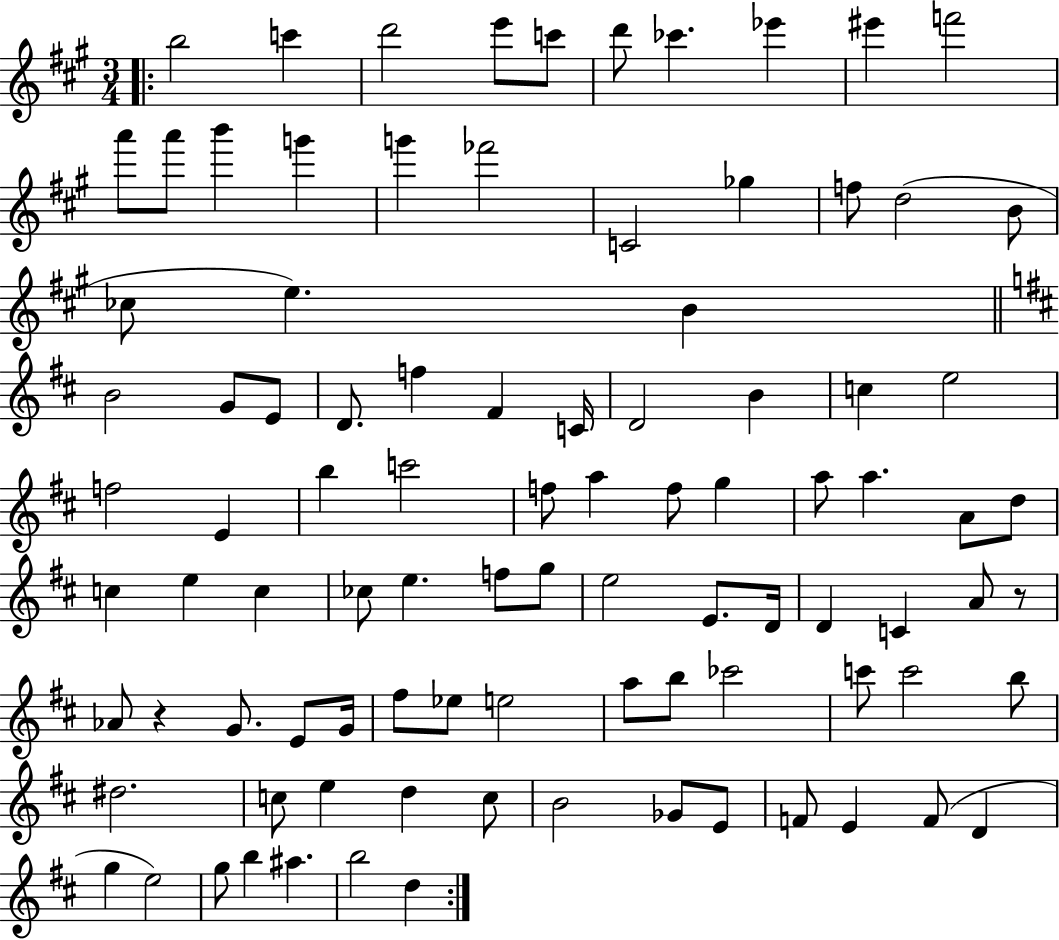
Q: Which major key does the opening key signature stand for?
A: A major